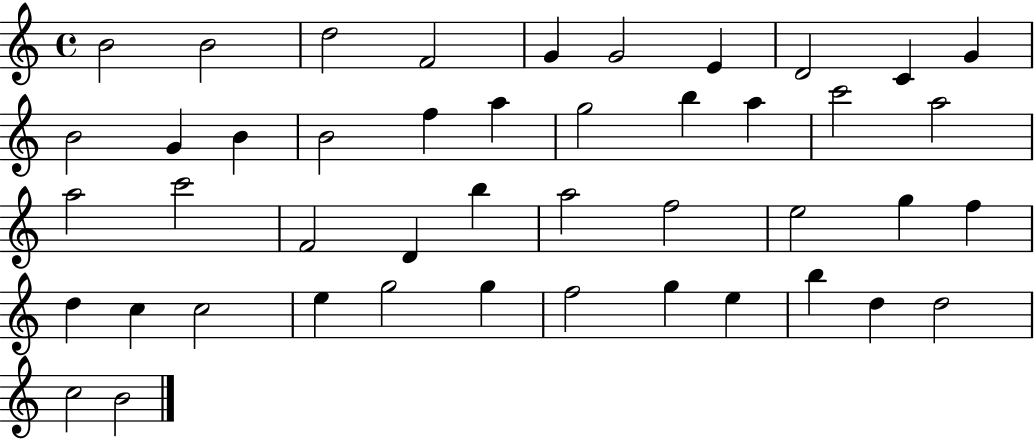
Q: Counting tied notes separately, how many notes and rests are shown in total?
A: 45